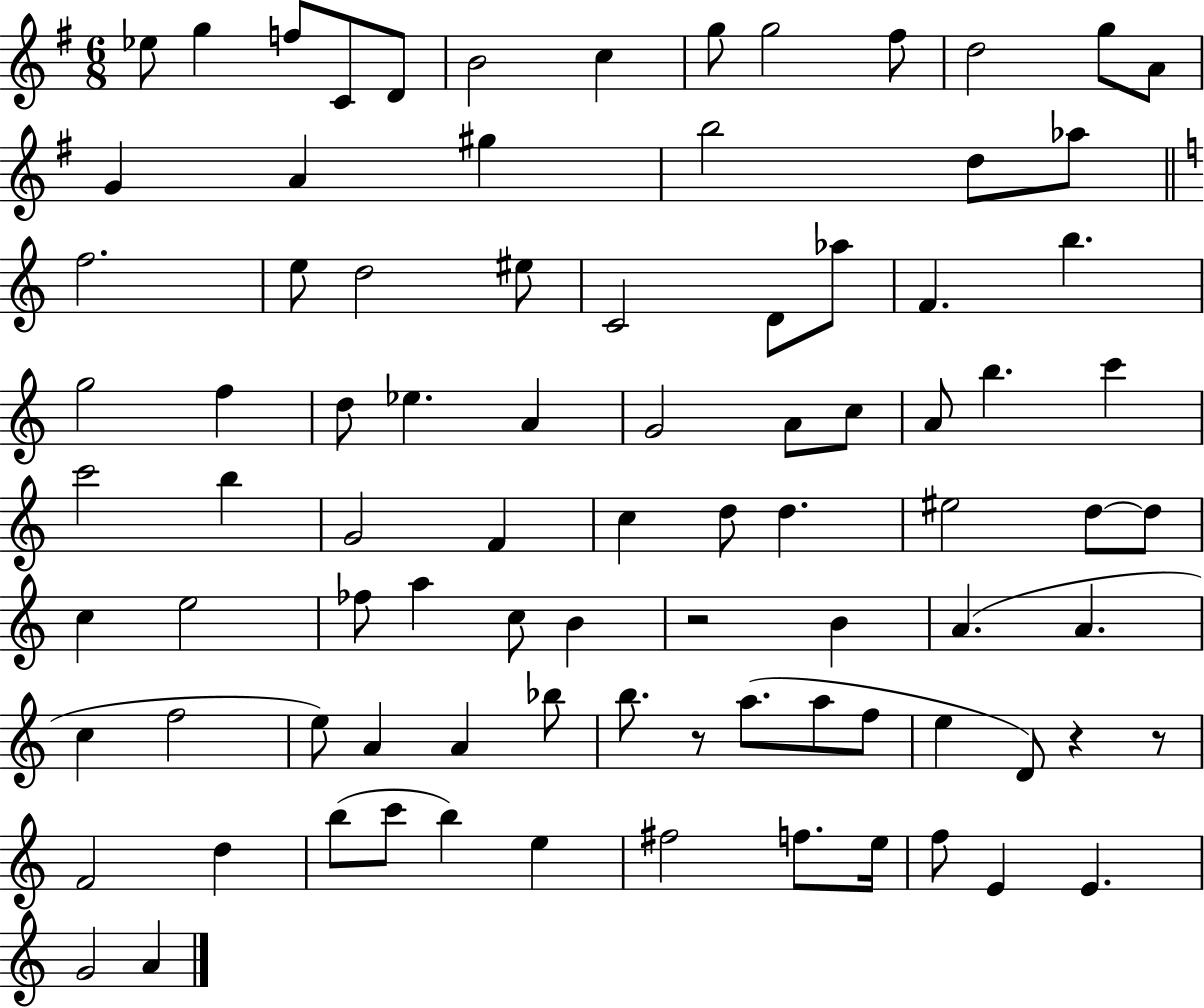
Eb5/e G5/q F5/e C4/e D4/e B4/h C5/q G5/e G5/h F#5/e D5/h G5/e A4/e G4/q A4/q G#5/q B5/h D5/e Ab5/e F5/h. E5/e D5/h E#5/e C4/h D4/e Ab5/e F4/q. B5/q. G5/h F5/q D5/e Eb5/q. A4/q G4/h A4/e C5/e A4/e B5/q. C6/q C6/h B5/q G4/h F4/q C5/q D5/e D5/q. E#5/h D5/e D5/e C5/q E5/h Fb5/e A5/q C5/e B4/q R/h B4/q A4/q. A4/q. C5/q F5/h E5/e A4/q A4/q Bb5/e B5/e. R/e A5/e. A5/e F5/e E5/q D4/e R/q R/e F4/h D5/q B5/e C6/e B5/q E5/q F#5/h F5/e. E5/s F5/e E4/q E4/q. G4/h A4/q